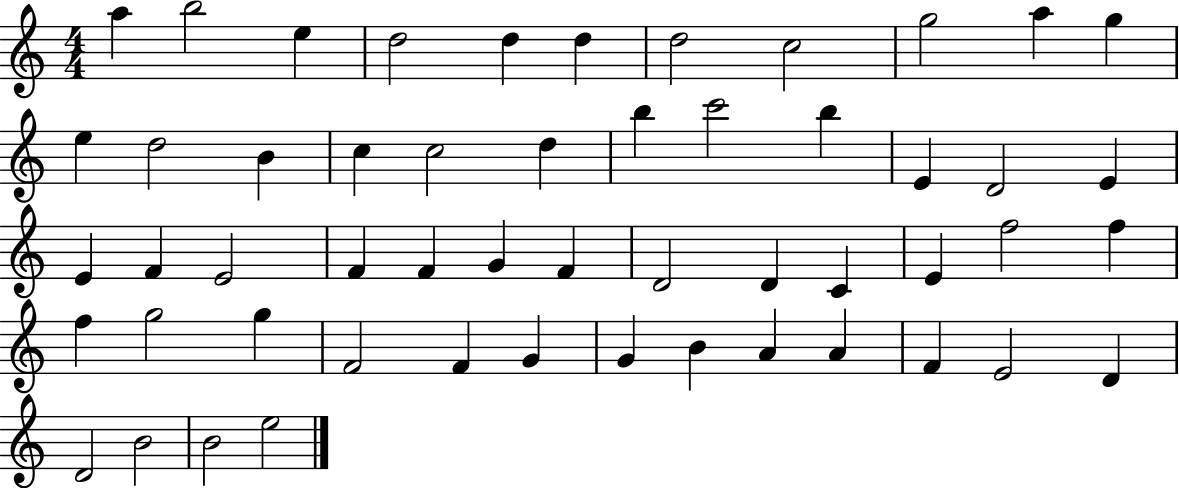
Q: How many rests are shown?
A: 0